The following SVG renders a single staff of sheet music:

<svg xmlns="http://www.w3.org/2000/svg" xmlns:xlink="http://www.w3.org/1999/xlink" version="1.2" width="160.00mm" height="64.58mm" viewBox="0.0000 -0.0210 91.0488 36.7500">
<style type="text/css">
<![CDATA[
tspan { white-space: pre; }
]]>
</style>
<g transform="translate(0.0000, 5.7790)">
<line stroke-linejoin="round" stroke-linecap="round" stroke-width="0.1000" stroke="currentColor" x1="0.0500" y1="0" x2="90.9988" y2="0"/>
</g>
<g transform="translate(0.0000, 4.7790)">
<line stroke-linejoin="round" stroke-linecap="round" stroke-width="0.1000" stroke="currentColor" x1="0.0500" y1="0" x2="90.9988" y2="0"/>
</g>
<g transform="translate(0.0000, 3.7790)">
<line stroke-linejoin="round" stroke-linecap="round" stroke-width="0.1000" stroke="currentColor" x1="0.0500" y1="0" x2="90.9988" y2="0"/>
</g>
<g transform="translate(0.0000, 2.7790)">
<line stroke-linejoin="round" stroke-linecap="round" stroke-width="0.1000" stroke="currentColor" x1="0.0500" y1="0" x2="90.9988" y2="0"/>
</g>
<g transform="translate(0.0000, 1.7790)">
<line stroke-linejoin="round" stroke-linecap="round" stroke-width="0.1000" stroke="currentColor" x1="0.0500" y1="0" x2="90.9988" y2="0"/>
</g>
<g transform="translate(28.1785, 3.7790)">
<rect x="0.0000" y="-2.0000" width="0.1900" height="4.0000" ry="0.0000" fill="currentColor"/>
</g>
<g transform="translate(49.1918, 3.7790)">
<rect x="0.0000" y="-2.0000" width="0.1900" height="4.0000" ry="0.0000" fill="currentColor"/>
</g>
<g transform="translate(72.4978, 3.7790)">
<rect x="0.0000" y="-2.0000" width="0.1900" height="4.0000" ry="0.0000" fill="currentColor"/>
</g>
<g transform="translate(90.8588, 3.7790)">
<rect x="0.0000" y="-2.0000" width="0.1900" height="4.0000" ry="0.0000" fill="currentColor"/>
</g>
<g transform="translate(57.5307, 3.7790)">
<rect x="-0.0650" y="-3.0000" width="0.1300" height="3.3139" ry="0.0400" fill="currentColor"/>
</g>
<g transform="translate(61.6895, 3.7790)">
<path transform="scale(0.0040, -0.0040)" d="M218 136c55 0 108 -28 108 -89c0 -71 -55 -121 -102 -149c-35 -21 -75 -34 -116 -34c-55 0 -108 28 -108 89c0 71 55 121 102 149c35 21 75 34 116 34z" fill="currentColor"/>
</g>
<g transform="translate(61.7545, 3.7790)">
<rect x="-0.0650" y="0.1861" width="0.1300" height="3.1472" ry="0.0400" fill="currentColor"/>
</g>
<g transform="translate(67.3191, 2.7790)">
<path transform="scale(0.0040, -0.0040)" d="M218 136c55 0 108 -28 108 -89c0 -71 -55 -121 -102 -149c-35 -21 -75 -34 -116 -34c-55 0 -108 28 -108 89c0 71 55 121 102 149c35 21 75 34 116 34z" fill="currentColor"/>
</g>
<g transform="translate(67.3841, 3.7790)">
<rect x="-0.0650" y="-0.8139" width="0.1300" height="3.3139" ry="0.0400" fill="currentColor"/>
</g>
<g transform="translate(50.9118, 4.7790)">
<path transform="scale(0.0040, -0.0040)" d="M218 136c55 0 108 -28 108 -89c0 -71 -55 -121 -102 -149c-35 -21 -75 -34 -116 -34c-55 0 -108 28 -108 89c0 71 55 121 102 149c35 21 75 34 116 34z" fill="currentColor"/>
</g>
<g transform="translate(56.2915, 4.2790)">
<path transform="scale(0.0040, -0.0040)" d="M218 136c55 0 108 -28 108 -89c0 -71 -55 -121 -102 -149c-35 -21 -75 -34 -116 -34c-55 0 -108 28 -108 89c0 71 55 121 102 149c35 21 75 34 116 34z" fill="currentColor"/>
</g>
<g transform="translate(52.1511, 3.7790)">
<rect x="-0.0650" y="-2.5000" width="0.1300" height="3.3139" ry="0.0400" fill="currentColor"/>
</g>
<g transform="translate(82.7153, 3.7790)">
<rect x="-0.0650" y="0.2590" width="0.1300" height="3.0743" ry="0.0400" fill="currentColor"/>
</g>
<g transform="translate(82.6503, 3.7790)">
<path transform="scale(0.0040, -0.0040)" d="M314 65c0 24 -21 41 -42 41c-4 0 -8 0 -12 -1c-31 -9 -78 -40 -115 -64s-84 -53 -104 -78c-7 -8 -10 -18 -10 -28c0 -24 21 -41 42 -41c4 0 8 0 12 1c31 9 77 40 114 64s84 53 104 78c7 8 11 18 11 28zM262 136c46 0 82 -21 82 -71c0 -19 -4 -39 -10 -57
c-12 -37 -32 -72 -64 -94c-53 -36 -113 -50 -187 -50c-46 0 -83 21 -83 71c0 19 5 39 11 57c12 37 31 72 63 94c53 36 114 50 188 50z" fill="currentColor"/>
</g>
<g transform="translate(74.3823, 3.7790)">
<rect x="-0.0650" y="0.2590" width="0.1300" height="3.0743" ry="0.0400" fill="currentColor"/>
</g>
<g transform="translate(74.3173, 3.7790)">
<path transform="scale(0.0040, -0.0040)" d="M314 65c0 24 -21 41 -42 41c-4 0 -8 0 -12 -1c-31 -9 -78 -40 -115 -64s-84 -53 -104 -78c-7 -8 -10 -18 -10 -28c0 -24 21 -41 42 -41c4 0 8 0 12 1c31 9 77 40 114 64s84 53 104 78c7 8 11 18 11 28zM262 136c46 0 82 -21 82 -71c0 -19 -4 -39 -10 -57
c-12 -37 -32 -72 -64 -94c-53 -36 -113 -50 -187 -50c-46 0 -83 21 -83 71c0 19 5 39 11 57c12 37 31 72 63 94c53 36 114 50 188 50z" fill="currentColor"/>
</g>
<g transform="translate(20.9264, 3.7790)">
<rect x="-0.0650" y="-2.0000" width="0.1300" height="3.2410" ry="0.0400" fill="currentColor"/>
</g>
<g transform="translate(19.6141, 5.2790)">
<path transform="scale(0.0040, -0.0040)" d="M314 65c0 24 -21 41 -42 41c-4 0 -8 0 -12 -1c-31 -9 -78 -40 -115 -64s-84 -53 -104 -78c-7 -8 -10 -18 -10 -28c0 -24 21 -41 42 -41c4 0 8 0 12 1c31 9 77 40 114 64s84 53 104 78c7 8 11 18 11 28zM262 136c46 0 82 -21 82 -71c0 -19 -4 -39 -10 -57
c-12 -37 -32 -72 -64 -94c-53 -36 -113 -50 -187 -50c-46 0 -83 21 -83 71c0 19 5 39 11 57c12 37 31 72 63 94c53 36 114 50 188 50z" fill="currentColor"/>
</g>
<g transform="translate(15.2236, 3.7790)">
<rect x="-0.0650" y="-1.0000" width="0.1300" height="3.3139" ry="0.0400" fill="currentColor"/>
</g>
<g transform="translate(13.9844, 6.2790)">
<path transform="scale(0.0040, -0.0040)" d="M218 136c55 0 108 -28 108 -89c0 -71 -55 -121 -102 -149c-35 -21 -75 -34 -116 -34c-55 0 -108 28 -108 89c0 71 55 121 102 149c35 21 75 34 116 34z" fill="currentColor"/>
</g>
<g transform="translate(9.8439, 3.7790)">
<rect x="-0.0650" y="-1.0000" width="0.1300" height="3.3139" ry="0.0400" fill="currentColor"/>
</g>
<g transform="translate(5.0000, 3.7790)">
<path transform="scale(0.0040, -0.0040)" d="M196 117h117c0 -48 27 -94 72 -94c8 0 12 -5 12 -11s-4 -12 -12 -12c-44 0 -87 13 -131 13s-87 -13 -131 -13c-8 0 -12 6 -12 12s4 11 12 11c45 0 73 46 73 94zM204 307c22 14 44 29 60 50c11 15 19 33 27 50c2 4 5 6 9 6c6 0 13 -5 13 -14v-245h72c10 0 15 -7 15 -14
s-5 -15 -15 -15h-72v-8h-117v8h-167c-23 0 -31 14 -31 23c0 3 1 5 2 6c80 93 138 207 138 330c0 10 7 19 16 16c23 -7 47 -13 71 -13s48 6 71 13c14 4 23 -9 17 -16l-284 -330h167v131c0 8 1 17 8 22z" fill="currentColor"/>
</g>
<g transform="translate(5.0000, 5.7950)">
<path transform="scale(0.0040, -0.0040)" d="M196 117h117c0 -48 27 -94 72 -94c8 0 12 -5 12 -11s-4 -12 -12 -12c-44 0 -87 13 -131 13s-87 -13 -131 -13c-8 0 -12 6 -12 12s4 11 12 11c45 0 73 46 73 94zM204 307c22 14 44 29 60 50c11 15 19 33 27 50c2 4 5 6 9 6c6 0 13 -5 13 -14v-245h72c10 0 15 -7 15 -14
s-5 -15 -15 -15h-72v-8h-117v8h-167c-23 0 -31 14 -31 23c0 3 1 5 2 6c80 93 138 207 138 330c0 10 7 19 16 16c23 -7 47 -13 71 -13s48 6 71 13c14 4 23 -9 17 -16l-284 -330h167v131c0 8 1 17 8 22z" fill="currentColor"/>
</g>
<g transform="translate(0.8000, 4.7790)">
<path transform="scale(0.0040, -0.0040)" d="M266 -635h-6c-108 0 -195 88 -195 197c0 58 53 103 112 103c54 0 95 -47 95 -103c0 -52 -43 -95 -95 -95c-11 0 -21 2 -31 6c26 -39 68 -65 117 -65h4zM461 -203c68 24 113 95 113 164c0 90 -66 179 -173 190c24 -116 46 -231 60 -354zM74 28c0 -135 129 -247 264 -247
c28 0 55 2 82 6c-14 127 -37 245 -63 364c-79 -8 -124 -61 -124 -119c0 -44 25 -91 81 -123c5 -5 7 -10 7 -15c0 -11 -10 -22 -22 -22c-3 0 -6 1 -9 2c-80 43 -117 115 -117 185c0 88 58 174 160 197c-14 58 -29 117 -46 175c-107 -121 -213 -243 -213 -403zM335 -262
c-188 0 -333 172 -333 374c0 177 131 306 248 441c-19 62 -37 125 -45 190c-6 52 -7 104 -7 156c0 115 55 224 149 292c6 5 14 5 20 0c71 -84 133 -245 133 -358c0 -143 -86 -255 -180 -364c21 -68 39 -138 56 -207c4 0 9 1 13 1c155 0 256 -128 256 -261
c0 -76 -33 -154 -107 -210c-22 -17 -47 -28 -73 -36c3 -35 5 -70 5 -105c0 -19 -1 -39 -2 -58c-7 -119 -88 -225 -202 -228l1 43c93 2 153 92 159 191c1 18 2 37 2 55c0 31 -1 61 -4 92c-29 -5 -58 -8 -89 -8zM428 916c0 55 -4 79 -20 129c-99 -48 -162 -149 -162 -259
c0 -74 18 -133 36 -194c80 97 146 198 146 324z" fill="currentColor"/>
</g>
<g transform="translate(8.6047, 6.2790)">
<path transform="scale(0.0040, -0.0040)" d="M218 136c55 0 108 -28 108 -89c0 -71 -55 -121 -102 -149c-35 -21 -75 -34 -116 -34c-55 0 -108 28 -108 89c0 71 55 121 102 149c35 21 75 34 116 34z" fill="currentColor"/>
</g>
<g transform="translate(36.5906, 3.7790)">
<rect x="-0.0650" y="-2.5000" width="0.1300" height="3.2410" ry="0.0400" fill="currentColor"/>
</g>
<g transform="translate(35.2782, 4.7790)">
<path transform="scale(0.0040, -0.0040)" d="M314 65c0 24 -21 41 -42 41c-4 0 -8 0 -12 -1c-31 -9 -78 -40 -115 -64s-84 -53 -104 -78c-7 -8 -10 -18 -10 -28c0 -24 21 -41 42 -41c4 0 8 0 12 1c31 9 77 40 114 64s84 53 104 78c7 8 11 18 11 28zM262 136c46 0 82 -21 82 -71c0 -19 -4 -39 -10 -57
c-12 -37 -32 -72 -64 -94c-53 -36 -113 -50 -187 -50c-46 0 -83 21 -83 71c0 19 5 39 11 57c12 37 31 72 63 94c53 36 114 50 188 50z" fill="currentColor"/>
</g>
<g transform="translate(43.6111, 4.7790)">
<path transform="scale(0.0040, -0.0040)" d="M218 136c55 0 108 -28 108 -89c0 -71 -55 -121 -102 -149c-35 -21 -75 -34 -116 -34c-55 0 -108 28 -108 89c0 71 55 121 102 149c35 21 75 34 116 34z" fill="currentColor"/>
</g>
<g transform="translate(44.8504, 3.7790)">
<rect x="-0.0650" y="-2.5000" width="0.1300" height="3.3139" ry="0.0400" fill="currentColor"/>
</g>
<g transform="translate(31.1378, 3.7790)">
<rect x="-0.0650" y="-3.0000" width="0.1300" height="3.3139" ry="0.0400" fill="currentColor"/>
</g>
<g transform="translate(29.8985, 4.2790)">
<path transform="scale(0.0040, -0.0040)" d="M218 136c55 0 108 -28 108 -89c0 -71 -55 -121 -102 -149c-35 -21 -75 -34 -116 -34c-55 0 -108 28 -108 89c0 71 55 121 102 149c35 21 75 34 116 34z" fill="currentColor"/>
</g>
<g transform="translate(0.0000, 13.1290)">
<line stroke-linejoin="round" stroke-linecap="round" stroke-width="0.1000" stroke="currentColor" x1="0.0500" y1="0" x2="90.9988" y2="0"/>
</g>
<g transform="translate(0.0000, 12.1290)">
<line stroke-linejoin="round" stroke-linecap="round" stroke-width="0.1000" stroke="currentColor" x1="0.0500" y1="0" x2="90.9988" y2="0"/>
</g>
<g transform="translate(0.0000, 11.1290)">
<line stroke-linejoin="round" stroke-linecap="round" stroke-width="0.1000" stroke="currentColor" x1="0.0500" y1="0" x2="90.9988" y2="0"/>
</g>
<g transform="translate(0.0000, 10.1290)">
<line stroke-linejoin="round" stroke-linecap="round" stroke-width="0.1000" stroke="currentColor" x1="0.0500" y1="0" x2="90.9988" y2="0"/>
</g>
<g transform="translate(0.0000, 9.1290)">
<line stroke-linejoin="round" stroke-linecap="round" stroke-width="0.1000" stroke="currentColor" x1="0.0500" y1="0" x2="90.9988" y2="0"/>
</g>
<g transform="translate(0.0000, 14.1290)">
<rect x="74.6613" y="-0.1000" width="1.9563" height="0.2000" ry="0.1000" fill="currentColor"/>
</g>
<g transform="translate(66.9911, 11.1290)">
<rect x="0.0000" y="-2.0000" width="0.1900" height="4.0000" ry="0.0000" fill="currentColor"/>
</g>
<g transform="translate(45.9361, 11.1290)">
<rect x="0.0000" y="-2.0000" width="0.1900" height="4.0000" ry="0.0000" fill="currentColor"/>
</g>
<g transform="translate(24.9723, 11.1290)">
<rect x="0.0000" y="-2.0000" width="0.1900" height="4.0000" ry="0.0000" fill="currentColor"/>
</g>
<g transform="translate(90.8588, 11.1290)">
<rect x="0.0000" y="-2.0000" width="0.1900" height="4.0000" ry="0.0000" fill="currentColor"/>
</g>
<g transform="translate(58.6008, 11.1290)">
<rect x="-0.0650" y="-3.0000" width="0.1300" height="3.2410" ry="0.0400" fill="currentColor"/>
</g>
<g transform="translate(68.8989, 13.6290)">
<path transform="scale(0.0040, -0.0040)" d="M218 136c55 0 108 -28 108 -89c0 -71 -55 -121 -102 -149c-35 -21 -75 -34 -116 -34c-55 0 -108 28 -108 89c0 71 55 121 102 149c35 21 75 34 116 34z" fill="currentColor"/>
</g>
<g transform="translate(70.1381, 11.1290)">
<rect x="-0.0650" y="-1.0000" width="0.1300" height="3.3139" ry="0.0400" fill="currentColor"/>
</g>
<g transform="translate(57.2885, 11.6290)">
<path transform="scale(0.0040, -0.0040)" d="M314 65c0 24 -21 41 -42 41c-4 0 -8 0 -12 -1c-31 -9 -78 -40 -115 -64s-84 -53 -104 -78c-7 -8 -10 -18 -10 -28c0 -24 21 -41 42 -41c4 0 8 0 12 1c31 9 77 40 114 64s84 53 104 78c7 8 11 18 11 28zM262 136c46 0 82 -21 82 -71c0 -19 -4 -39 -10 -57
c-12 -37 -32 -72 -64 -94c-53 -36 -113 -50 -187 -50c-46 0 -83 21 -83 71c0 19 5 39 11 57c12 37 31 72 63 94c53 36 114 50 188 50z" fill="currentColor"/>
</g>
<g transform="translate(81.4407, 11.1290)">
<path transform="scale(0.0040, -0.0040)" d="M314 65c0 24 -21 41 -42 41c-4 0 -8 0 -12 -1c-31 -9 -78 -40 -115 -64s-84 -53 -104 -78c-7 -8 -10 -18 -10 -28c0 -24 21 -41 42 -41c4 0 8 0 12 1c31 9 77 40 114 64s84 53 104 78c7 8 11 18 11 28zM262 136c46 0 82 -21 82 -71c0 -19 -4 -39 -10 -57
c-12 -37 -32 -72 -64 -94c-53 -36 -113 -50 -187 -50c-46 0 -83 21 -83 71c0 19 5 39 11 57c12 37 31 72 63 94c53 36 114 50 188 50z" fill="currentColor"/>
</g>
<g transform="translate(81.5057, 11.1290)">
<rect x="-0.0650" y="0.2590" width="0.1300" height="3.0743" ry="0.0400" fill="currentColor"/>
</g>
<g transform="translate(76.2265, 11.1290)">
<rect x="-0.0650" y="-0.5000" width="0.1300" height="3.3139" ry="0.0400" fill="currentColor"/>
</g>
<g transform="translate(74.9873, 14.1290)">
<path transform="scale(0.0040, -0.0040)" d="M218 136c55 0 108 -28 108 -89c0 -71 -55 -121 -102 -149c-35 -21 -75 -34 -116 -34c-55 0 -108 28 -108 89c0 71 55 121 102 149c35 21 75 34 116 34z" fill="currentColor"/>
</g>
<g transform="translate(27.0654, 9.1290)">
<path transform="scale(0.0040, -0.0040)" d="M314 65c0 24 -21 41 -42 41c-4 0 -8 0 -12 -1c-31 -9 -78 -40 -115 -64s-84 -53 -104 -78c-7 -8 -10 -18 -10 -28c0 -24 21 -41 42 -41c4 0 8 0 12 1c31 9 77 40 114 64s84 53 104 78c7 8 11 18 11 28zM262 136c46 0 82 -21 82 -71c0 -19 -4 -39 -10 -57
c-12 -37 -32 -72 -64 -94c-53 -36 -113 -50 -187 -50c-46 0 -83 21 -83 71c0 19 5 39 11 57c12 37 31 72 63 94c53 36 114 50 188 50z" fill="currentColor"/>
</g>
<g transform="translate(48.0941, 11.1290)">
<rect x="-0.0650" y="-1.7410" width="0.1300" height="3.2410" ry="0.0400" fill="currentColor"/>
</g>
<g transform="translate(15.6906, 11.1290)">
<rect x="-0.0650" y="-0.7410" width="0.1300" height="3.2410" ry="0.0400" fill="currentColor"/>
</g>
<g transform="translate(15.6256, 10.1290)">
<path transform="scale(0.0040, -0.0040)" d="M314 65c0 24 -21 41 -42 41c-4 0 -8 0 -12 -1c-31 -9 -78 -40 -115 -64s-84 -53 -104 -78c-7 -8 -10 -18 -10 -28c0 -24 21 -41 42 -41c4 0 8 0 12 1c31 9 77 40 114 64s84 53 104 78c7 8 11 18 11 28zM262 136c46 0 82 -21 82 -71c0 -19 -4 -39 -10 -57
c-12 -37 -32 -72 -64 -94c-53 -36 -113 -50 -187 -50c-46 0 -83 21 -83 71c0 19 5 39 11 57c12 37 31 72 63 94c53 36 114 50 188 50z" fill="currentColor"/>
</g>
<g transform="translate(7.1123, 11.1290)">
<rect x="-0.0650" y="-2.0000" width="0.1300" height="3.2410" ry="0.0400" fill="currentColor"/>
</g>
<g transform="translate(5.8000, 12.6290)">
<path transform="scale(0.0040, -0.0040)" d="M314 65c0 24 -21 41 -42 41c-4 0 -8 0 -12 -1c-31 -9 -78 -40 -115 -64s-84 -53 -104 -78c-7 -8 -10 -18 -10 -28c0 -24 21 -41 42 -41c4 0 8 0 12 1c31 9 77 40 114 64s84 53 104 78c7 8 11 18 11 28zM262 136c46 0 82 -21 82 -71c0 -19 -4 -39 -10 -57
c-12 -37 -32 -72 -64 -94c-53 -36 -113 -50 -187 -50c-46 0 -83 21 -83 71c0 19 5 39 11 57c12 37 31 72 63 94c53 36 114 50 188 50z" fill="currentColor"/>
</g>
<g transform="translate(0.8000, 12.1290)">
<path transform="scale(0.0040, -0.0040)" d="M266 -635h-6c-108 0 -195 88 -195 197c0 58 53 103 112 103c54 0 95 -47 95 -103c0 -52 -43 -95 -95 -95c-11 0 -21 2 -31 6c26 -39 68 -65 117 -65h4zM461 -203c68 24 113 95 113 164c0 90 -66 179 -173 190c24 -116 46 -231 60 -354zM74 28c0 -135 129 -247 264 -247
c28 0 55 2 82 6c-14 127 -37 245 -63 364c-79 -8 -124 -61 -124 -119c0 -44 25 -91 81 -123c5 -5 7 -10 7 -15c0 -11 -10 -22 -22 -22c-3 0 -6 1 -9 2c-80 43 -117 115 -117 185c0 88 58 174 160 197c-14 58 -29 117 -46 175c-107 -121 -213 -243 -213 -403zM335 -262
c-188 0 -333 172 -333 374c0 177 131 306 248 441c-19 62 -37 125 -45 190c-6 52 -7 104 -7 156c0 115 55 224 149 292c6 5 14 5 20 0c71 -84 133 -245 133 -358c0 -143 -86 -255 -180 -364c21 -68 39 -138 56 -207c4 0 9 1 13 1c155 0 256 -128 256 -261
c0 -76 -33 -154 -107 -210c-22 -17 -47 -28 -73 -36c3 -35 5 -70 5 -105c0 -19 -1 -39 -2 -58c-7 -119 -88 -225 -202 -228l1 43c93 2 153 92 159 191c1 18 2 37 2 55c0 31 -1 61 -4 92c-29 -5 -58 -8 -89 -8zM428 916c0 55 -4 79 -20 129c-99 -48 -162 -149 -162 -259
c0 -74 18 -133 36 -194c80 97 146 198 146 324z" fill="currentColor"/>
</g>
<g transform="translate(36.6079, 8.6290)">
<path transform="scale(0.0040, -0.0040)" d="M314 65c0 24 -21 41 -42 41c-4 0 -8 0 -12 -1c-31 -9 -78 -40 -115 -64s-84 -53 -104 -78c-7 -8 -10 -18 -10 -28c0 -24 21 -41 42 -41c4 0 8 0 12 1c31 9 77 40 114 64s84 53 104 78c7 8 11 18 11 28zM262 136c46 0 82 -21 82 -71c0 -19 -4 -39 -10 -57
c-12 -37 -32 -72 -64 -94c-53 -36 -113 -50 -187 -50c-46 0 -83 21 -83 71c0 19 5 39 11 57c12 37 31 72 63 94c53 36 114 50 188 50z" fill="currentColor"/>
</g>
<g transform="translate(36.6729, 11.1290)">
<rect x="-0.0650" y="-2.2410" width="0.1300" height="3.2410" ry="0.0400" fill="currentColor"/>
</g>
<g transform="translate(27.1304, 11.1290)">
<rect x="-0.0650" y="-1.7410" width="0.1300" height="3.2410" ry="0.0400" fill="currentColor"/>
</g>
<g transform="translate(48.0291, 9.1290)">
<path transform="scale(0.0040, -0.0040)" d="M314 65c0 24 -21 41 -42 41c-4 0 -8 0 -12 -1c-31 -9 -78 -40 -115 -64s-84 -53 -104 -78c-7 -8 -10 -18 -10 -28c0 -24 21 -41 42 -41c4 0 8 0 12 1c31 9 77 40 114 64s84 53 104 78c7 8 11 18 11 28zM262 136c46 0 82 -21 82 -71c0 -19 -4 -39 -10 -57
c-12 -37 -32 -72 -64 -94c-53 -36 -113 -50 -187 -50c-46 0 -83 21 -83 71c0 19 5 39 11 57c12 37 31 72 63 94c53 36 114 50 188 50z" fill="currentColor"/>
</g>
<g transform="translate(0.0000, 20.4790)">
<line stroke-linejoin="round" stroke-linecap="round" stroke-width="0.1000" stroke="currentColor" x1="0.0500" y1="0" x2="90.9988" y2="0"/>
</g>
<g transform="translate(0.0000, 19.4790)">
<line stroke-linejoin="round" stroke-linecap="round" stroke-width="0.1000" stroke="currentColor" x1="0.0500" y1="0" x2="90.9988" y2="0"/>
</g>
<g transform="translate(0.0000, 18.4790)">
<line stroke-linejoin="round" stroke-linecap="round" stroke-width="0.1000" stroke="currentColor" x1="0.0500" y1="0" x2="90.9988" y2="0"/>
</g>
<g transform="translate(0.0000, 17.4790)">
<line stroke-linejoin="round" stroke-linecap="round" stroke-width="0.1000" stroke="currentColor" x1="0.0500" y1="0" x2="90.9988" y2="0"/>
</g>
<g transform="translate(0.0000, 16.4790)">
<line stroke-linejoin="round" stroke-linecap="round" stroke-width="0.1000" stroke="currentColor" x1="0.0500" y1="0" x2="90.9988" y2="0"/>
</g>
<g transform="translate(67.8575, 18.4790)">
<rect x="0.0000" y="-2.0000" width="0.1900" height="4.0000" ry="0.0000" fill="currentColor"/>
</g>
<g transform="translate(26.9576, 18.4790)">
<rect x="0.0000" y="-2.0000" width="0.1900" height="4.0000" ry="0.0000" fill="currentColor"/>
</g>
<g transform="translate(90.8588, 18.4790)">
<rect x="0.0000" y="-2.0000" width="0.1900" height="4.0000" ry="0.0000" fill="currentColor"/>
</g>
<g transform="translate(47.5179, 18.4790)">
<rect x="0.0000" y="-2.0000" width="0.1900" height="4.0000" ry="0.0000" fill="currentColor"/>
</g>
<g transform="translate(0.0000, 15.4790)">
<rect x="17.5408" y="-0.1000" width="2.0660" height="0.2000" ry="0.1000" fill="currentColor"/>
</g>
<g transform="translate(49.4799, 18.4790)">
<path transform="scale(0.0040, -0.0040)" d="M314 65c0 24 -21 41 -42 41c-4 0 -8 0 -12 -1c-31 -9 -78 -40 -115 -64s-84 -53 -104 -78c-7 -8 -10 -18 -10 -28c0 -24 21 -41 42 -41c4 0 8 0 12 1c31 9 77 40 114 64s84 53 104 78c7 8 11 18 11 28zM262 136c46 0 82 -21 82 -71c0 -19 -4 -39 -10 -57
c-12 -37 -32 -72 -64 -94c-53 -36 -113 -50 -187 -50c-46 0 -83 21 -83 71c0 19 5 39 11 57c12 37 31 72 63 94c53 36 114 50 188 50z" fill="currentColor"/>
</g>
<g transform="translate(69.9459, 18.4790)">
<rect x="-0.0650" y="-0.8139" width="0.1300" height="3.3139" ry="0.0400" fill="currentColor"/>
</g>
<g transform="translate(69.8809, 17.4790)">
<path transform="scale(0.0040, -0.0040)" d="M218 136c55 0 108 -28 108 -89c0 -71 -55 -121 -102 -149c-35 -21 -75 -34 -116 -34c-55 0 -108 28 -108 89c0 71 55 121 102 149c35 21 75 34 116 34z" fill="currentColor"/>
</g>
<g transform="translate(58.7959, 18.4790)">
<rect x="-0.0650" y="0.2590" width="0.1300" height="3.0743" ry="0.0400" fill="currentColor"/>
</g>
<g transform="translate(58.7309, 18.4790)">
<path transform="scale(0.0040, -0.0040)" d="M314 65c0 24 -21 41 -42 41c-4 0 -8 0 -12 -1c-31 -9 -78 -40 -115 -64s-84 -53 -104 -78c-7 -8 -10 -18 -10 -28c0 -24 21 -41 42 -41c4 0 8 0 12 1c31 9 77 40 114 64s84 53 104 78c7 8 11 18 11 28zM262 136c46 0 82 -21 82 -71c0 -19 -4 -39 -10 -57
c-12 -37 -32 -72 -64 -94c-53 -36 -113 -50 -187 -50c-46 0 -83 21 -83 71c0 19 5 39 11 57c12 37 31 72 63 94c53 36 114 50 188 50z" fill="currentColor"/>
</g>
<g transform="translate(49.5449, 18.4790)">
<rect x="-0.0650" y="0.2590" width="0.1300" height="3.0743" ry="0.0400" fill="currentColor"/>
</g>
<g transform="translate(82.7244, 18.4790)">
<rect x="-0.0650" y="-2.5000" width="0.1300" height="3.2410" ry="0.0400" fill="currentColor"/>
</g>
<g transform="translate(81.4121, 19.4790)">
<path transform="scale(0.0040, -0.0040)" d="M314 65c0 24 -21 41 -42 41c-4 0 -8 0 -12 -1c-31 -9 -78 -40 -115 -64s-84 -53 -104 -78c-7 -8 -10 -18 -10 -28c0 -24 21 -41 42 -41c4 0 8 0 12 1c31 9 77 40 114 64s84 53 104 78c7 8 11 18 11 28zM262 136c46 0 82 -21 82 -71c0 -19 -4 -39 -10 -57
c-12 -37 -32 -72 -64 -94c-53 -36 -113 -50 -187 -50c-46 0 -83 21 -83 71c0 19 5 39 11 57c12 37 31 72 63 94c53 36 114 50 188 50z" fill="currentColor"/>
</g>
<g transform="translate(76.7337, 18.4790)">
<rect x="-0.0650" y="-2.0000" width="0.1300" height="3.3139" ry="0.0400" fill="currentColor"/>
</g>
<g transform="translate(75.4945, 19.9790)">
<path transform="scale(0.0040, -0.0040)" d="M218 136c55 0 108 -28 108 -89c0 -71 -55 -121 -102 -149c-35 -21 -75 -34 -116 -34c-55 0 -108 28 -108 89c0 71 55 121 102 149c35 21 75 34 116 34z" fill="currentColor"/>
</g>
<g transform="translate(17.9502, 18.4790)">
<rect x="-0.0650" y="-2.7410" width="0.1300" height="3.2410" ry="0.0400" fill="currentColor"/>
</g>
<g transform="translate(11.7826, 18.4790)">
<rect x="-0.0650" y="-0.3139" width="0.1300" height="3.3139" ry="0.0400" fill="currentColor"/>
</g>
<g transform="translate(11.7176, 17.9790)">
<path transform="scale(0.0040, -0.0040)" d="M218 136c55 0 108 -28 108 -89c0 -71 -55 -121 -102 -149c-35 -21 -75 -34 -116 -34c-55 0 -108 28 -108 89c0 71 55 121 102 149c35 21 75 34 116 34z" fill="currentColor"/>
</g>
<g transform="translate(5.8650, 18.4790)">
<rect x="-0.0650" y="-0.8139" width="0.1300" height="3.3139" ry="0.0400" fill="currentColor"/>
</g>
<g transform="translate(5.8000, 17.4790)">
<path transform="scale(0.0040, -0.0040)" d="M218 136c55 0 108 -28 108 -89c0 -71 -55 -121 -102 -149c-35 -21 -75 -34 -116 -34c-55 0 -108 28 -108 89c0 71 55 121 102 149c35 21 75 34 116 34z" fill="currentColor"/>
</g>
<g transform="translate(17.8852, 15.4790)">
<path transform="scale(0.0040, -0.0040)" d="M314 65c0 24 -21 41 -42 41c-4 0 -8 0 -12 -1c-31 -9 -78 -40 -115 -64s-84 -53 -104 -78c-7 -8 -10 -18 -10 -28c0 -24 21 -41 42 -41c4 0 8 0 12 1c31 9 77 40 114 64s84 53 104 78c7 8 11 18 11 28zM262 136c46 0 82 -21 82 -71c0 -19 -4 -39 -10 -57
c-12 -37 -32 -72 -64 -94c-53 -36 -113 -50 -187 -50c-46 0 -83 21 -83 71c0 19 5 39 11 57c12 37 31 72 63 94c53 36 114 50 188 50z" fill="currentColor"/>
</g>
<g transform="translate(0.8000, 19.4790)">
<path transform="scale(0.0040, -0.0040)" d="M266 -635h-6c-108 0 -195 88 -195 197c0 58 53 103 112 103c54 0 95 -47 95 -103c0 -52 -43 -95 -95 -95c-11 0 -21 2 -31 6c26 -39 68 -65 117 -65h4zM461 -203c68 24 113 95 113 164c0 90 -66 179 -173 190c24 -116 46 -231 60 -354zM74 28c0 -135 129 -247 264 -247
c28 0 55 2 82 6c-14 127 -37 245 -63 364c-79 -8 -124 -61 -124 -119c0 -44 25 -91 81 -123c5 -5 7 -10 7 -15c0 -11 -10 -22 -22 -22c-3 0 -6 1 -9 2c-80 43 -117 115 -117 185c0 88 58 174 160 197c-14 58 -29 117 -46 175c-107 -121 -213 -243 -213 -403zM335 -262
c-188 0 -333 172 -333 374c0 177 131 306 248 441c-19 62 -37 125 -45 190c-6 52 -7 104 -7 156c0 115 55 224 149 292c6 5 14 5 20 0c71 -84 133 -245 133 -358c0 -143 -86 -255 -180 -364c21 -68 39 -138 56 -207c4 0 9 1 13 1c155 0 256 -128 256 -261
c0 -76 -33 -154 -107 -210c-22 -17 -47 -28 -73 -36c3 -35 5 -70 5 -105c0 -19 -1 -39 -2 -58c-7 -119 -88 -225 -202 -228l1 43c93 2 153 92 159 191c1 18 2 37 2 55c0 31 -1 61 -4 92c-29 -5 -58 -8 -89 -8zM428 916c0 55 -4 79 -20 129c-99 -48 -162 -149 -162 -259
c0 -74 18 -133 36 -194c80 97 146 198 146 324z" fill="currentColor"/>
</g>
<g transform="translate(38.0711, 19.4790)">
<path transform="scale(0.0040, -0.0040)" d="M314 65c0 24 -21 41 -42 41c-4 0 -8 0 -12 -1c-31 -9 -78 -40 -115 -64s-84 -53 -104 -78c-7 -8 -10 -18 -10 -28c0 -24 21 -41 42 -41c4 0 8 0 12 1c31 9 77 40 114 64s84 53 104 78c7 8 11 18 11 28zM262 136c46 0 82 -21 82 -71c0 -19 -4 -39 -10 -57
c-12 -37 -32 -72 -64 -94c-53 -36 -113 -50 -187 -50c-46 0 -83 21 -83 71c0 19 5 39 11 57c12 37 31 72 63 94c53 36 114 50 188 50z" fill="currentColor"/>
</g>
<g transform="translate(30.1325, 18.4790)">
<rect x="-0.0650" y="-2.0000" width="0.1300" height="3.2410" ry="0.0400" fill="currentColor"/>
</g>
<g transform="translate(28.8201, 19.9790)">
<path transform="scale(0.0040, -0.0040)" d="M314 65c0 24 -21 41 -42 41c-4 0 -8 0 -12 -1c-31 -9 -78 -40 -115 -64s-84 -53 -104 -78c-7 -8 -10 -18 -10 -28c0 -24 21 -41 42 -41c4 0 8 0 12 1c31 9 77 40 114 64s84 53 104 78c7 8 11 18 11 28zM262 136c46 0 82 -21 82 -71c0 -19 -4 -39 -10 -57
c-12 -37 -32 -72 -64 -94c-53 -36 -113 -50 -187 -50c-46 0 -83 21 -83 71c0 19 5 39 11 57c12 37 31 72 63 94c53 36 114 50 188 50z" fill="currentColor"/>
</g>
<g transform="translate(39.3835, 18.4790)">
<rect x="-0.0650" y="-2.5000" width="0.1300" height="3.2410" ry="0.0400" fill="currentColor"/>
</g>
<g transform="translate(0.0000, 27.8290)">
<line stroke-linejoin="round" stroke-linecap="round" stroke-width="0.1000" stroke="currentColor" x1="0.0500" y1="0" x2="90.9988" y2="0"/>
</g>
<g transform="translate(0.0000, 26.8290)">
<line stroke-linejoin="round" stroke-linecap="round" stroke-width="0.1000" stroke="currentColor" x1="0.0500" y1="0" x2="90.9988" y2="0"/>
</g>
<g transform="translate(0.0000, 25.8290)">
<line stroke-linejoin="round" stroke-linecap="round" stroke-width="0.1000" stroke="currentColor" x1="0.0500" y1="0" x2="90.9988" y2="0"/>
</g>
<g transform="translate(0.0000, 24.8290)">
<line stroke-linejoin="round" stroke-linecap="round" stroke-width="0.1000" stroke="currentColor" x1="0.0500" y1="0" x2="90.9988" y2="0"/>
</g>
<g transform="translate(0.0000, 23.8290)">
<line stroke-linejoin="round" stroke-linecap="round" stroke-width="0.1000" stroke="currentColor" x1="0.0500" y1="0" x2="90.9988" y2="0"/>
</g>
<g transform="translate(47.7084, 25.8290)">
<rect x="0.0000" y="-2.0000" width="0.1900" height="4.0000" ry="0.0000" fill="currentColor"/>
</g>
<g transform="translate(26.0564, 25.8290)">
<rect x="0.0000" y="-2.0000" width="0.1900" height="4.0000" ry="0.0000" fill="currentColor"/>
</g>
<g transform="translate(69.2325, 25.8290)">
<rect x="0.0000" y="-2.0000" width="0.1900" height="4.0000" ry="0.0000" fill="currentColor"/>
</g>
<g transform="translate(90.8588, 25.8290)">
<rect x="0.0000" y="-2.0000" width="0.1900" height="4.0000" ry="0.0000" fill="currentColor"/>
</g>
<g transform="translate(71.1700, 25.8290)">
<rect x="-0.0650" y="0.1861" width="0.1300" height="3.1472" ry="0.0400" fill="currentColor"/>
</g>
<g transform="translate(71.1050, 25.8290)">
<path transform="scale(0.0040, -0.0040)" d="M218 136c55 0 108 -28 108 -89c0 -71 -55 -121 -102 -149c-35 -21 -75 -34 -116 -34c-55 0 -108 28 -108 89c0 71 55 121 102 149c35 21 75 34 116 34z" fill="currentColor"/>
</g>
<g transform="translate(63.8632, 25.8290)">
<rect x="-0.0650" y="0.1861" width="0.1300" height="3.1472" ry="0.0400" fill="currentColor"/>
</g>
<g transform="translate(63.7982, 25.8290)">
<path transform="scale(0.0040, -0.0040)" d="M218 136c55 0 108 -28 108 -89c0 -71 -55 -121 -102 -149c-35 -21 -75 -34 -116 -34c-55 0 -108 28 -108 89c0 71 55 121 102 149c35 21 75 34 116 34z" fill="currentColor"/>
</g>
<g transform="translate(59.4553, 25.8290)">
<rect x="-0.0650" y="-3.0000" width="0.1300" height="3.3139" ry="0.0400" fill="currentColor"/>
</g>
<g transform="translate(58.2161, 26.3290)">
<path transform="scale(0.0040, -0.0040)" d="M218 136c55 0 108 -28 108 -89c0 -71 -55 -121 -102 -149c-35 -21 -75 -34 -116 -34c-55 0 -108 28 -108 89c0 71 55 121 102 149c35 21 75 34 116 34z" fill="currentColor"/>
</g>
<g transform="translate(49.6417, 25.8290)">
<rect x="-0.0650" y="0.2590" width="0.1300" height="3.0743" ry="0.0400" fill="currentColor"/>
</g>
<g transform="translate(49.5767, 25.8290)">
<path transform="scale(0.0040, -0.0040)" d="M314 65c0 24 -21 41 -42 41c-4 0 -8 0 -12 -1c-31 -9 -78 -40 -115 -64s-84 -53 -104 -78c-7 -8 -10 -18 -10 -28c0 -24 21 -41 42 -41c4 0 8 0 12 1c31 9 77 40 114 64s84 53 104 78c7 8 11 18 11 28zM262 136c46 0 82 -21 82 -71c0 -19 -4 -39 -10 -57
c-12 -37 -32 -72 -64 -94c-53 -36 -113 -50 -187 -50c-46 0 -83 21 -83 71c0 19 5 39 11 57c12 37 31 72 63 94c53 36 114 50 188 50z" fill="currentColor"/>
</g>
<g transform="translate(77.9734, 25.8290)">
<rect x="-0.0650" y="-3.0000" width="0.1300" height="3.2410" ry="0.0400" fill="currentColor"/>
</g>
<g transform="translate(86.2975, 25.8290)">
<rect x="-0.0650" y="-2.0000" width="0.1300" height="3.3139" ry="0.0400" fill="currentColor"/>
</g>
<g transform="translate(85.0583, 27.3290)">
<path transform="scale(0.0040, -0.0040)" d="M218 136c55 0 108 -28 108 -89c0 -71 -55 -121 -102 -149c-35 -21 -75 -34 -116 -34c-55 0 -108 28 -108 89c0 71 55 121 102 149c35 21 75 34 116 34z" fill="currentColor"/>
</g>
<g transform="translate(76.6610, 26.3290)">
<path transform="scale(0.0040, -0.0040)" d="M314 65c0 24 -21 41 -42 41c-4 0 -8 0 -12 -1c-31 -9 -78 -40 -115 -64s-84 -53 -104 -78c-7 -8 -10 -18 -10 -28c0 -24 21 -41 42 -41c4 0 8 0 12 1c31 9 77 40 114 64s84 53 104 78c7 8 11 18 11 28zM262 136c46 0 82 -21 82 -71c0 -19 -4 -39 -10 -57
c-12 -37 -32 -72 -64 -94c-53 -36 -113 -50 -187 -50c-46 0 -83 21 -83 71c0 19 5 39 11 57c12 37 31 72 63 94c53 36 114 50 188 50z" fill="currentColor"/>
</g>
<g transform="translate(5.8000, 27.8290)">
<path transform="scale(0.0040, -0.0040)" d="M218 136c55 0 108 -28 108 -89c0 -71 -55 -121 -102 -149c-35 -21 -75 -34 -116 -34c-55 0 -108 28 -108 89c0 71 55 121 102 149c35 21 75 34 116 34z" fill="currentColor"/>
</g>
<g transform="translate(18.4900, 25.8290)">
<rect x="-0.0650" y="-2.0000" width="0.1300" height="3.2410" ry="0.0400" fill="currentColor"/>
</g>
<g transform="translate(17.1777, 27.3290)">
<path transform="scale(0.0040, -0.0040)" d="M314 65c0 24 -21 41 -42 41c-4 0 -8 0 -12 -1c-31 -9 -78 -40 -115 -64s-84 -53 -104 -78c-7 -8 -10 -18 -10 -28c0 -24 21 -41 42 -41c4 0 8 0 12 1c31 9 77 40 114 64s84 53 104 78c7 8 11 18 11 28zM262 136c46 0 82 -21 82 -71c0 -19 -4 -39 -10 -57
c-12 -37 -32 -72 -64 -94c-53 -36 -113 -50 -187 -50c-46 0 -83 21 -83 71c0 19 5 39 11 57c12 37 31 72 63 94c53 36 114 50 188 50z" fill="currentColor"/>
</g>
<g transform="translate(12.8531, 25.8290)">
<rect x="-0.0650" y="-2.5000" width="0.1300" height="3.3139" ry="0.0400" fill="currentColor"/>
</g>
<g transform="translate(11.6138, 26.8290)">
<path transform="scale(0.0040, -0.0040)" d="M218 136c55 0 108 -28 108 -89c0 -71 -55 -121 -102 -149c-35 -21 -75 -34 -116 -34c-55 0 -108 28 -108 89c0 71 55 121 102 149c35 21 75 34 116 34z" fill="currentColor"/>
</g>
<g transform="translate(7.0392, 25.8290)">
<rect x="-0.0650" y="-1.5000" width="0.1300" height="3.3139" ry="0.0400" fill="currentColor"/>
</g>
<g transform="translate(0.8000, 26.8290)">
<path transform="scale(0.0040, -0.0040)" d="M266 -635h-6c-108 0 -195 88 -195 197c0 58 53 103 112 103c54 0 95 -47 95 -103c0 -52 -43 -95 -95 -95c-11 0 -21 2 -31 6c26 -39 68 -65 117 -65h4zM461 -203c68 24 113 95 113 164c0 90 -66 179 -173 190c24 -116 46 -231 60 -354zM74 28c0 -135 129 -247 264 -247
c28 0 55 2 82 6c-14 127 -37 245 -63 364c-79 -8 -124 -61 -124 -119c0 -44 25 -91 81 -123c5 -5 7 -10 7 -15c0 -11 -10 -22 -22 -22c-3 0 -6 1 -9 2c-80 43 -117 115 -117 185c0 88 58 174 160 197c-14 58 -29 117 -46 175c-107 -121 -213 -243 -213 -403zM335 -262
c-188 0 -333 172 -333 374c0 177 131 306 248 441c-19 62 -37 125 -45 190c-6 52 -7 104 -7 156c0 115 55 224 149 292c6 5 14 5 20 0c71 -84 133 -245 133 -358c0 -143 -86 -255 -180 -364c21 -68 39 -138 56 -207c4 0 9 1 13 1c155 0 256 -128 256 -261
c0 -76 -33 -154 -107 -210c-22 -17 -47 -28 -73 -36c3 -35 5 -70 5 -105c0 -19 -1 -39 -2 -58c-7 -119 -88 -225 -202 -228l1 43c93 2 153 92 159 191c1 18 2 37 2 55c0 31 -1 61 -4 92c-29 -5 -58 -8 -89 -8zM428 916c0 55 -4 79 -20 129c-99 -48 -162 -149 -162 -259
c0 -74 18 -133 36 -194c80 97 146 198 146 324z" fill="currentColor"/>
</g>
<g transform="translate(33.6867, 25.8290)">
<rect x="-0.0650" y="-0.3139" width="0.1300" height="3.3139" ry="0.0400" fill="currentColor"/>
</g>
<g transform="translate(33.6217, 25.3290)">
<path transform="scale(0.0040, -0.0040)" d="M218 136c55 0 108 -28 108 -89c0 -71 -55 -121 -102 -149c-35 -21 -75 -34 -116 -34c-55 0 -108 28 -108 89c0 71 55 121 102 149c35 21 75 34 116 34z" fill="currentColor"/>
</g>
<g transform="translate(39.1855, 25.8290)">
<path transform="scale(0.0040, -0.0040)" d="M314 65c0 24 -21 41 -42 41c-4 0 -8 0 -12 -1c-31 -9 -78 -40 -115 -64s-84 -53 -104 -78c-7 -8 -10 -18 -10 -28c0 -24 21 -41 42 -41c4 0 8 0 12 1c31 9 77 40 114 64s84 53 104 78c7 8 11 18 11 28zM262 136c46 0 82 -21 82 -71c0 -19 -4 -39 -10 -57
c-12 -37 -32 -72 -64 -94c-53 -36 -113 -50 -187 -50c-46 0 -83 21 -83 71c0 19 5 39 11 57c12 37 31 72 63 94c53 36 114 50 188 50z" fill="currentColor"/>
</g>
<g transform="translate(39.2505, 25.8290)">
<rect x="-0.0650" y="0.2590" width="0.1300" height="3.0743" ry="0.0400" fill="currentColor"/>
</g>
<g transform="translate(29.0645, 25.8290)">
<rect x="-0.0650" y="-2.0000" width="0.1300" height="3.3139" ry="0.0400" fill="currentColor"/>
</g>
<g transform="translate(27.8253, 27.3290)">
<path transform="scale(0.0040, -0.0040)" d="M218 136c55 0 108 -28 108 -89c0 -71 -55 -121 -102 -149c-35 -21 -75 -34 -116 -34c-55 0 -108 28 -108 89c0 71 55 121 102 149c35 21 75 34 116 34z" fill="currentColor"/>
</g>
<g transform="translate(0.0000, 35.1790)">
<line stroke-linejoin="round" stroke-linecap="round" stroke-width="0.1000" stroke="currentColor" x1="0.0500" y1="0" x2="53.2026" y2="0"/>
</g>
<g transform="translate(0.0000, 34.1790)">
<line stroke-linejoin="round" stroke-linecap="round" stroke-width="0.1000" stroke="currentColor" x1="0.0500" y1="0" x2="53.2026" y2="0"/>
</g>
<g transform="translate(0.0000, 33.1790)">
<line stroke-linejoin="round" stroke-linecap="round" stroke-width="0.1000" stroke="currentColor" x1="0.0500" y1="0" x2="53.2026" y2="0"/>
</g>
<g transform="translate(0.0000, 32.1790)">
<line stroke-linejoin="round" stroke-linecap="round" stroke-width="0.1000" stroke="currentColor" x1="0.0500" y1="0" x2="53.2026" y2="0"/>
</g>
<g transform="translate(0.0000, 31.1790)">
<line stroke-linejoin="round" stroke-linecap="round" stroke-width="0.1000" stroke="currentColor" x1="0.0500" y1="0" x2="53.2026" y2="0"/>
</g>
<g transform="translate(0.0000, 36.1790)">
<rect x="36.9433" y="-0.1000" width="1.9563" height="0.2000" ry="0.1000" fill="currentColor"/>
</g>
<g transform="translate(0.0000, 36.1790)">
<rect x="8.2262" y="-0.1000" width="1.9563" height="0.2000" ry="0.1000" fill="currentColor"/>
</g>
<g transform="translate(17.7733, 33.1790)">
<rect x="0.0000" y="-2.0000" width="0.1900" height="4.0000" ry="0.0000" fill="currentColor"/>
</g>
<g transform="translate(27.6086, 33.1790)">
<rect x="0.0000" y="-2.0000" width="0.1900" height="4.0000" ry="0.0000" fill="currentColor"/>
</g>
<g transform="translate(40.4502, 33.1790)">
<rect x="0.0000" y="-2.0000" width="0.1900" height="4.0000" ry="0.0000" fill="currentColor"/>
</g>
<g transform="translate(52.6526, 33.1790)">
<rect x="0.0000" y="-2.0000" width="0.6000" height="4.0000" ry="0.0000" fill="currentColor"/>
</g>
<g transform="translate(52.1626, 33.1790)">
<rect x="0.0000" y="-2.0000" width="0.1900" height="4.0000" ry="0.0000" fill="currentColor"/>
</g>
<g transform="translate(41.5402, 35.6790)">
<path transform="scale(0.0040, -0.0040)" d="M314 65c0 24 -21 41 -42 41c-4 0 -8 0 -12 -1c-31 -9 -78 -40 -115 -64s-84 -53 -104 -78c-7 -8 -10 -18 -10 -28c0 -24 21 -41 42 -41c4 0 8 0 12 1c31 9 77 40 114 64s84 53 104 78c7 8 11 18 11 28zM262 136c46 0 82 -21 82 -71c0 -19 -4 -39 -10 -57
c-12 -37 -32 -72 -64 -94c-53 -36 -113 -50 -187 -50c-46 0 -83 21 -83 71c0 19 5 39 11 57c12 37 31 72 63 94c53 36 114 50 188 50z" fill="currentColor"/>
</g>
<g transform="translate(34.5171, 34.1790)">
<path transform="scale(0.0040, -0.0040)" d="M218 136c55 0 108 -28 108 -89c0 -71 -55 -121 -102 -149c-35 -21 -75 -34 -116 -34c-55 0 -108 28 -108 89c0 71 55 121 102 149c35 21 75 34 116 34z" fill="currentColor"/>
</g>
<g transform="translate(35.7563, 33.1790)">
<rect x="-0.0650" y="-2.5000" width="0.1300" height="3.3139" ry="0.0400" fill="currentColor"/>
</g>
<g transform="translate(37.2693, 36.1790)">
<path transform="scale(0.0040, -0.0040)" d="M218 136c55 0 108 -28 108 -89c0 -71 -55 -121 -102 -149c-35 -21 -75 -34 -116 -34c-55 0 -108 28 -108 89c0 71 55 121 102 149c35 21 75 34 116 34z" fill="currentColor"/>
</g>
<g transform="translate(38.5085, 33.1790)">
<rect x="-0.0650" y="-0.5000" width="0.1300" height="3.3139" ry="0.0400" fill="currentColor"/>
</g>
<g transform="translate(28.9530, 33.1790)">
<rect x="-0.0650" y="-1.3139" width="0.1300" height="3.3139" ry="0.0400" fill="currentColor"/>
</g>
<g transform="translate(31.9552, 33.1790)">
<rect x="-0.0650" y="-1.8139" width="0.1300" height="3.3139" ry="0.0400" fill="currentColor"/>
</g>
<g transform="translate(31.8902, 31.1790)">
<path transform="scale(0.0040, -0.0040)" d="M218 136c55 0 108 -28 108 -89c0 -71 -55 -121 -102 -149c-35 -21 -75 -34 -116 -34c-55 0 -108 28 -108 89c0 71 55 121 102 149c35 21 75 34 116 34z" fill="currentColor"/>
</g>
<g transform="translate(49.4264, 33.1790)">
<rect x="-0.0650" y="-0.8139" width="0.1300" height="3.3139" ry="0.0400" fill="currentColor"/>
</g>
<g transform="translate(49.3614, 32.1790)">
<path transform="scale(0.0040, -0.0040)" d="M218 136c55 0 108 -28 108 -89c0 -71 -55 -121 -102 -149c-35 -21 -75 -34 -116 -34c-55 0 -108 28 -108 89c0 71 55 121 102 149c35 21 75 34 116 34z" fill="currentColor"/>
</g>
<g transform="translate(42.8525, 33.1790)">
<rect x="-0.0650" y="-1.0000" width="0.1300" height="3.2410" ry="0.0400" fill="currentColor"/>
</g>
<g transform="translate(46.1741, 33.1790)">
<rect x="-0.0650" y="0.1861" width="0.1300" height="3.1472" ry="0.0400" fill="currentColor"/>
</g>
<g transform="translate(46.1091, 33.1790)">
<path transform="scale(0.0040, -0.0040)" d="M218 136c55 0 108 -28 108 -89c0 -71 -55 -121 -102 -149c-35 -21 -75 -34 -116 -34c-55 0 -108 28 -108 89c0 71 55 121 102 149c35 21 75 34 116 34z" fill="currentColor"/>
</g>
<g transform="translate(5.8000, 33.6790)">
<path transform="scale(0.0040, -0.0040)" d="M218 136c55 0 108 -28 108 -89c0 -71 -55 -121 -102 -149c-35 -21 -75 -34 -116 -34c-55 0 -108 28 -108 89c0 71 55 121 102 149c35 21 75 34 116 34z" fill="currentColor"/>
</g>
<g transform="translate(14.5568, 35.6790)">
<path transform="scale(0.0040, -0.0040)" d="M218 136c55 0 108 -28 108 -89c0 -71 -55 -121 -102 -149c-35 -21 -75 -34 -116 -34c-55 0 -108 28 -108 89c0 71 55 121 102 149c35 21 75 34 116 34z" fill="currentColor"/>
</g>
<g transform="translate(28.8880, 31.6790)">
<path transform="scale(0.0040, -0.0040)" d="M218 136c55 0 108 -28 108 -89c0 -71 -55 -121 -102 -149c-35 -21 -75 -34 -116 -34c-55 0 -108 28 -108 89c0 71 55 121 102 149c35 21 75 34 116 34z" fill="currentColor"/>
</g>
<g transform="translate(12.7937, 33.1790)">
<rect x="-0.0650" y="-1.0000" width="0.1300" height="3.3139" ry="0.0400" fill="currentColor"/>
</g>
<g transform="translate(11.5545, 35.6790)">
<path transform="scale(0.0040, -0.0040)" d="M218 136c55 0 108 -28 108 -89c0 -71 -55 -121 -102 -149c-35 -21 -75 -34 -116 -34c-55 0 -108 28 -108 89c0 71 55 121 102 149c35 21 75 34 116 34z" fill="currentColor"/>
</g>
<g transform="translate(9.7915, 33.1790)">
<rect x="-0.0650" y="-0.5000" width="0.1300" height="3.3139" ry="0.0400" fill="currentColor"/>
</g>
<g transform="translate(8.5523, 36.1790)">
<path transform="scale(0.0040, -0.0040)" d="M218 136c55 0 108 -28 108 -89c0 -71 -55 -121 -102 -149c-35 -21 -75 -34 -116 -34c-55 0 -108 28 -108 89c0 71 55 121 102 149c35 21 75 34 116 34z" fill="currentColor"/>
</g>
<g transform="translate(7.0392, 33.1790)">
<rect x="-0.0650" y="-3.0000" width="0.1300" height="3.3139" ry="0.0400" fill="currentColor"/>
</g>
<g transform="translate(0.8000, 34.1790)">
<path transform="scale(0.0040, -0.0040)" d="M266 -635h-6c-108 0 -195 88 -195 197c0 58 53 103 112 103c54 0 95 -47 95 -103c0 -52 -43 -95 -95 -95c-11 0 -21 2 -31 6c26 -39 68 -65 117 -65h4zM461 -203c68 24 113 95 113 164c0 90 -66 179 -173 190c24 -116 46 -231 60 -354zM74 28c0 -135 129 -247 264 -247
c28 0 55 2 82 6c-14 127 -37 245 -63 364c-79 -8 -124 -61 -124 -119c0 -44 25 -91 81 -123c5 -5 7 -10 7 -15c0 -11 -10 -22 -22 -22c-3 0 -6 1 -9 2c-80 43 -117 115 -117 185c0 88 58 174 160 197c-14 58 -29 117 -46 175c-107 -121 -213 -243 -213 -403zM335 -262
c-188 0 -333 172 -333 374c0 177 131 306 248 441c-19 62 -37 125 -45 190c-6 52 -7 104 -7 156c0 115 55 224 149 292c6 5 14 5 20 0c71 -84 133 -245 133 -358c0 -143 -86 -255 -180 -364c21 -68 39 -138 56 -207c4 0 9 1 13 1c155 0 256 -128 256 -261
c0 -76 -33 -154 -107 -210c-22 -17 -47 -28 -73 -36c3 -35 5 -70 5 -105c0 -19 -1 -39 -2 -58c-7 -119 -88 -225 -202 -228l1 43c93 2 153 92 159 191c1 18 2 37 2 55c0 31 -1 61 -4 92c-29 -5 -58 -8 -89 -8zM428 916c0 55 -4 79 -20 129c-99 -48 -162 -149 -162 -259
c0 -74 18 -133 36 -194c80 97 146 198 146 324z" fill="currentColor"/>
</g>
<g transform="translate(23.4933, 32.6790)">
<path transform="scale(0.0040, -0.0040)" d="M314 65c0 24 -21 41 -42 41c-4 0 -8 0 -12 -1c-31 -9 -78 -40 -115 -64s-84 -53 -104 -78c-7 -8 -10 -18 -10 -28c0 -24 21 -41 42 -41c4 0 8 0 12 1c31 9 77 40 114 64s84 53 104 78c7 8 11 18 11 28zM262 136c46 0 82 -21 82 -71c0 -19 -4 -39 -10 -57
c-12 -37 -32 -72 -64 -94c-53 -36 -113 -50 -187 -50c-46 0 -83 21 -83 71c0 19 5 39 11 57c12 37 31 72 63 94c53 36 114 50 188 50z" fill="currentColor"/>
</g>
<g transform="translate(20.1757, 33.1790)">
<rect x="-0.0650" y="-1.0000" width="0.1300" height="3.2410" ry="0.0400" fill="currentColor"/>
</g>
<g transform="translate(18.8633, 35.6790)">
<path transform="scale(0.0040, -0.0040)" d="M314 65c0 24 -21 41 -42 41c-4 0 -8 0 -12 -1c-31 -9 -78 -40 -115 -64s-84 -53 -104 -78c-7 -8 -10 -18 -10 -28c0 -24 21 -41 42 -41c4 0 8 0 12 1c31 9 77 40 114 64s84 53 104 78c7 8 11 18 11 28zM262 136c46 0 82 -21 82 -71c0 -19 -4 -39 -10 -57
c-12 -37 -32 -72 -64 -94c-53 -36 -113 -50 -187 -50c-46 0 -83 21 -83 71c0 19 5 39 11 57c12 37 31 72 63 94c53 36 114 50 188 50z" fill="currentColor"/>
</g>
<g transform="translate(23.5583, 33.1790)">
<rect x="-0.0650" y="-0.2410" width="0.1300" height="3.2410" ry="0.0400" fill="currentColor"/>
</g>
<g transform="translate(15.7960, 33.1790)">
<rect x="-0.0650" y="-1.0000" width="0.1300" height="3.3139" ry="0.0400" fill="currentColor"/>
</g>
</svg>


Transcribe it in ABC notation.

X:1
T:
M:4/4
L:1/8
K:C
D2 D2 F4 | A2 G4 G2 | G2 A2 B2 d2 | B4 B4 |
F4 d4 | f4 g4 | f4 A4 | D2 C2 B4 |
d2 c2 a4 | F4 G4 | B4 B4 | d2 F2 G4 |
E2 G2 F4 | F2 c2 B4 | B4 A2 B2 | B2 A4 F2 |
A2 C2 D2 D2 | D4 c4 | e2 f2 G2 C2 | D4 B2 d2 |]